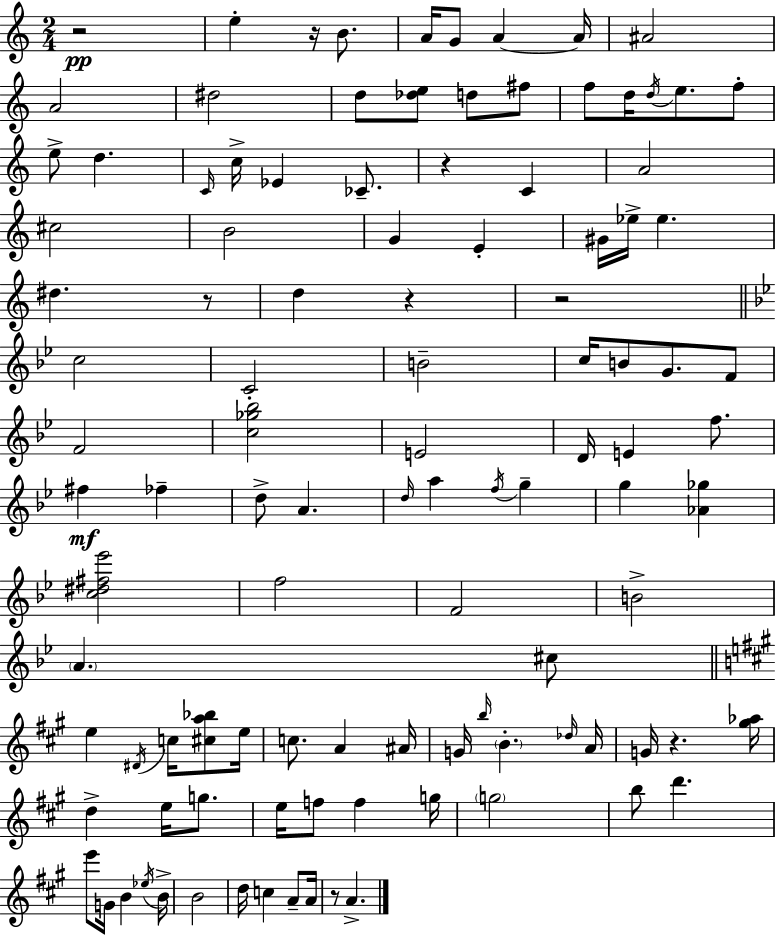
R/h E5/q R/s B4/e. A4/s G4/e A4/q A4/s A#4/h A4/h D#5/h D5/e [Db5,E5]/e D5/e F#5/e F5/e D5/s {D5/s} E5/e. F5/e E5/e D5/q. {C4/s} C5/s Eb4/q Cb4/e. R/q C4/q A4/h C#5/h B4/h G4/q E4/q G#4/s Eb5/s Eb5/q. D#5/q. R/e D5/q R/q R/h C5/h C4/h B4/h C5/s B4/e G4/e. F4/e F4/h [C5,Gb5,Bb5]/h E4/h D4/s E4/q F5/e. F#5/q Fb5/q D5/e A4/q. {D5/s} A5/q {F5/s} G5/q G5/q [Ab4,Gb5]/q [C5,D#5,F#5,Eb6]/h F5/h F4/h B4/h A4/q. C#5/e E5/q {D#4/s} C5/s [C#5,A5,Bb5]/e E5/s C5/e. A4/q A#4/s G4/s {B5/s} B4/q. {Db5/s} A4/s G4/s R/q. [G#5,Ab5]/s D5/q E5/s G5/e. E5/s F5/e F5/q G5/s G5/h B5/e D6/q. E6/e G4/s B4/q {Eb5/s} B4/s B4/h D5/s C5/q A4/e A4/s R/e A4/q.